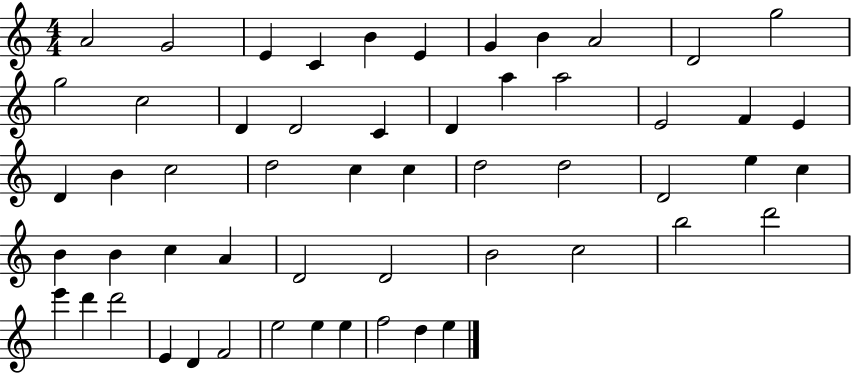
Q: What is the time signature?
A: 4/4